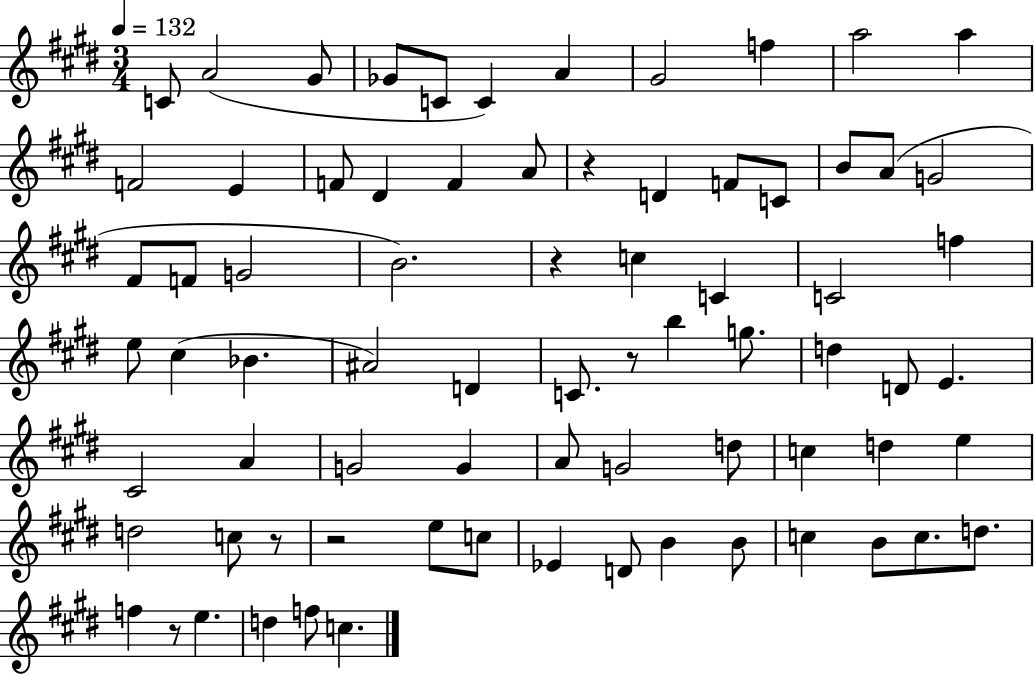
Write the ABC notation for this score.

X:1
T:
M:3/4
L:1/8
Q:1/4=132
K:E
=C (A4 G | _G =C =C2) A2 | G4 =f2 | a4 a2 |
=F4 E2 | =F D2 =F2 A | z2 =D2 =F =C | B (A =G4 |
F =F =G4 | B6) | z2 =c2 =C2 | =C4 =f2 |
e (c2 _B3 | ^A4) =D2 | =C3/2 z b2 =g3/2 | =d2 =D E3 |
C4 A2 | =G4 =G2 | A =G4 =d | =c2 =d2 e2 |
=d4 =c z | z4 e =c | _E2 =D B2 B | =c2 B =c3/2 =d3/2 |
=f2 z e3 | =d2 =f =c3 |]